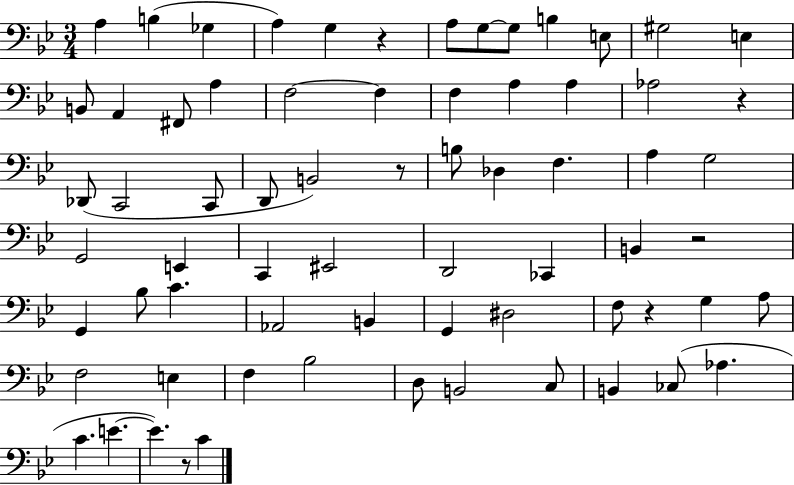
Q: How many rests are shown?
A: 6